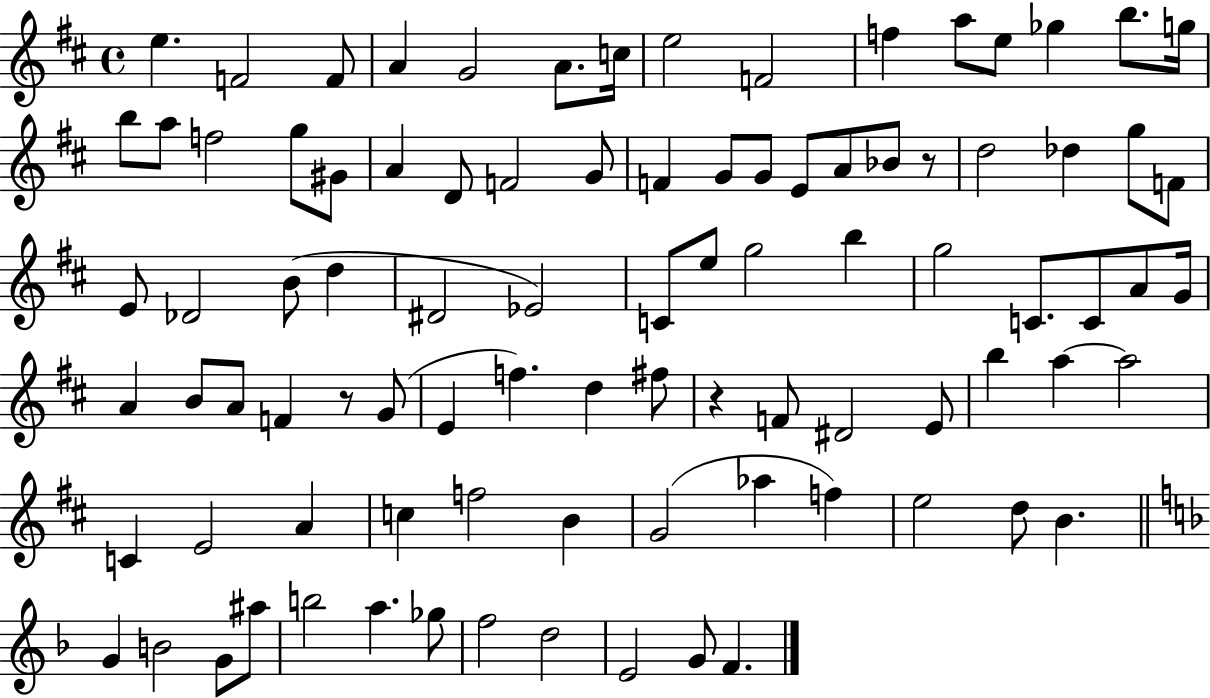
{
  \clef treble
  \time 4/4
  \defaultTimeSignature
  \key d \major
  e''4. f'2 f'8 | a'4 g'2 a'8. c''16 | e''2 f'2 | f''4 a''8 e''8 ges''4 b''8. g''16 | \break b''8 a''8 f''2 g''8 gis'8 | a'4 d'8 f'2 g'8 | f'4 g'8 g'8 e'8 a'8 bes'8 r8 | d''2 des''4 g''8 f'8 | \break e'8 des'2 b'8( d''4 | dis'2 ees'2) | c'8 e''8 g''2 b''4 | g''2 c'8. c'8 a'8 g'16 | \break a'4 b'8 a'8 f'4 r8 g'8( | e'4 f''4.) d''4 fis''8 | r4 f'8 dis'2 e'8 | b''4 a''4~ a''2 | \break c'4 e'2 a'4 | c''4 f''2 b'4 | g'2( aes''4 f''4) | e''2 d''8 b'4. | \break \bar "||" \break \key f \major g'4 b'2 g'8 ais''8 | b''2 a''4. ges''8 | f''2 d''2 | e'2 g'8 f'4. | \break \bar "|."
}